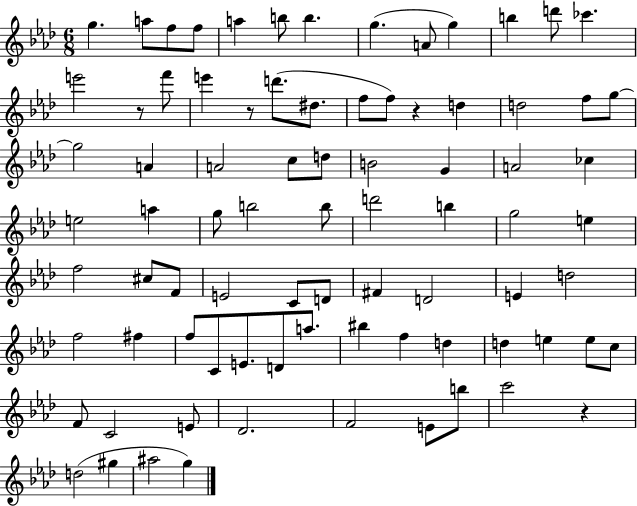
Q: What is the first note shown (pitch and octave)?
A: G5